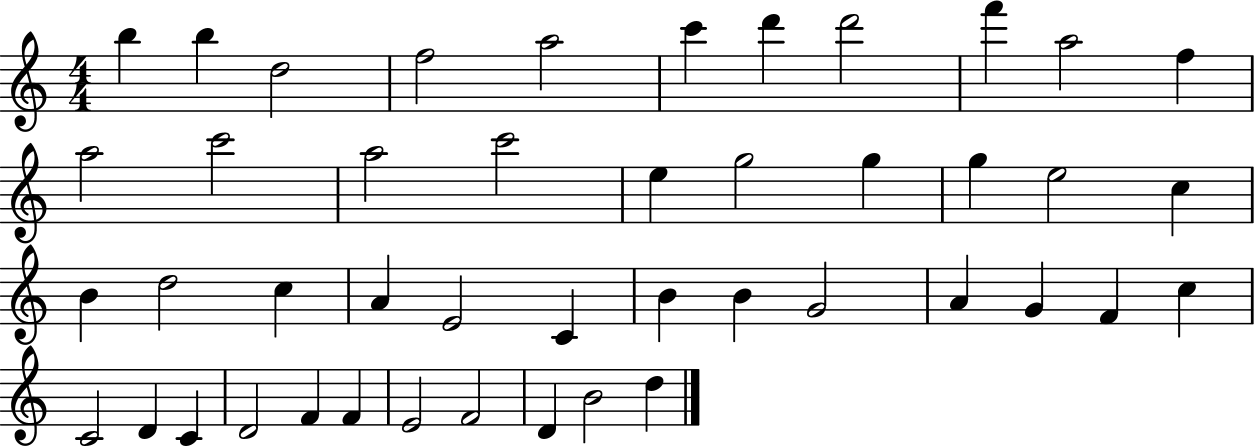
B5/q B5/q D5/h F5/h A5/h C6/q D6/q D6/h F6/q A5/h F5/q A5/h C6/h A5/h C6/h E5/q G5/h G5/q G5/q E5/h C5/q B4/q D5/h C5/q A4/q E4/h C4/q B4/q B4/q G4/h A4/q G4/q F4/q C5/q C4/h D4/q C4/q D4/h F4/q F4/q E4/h F4/h D4/q B4/h D5/q